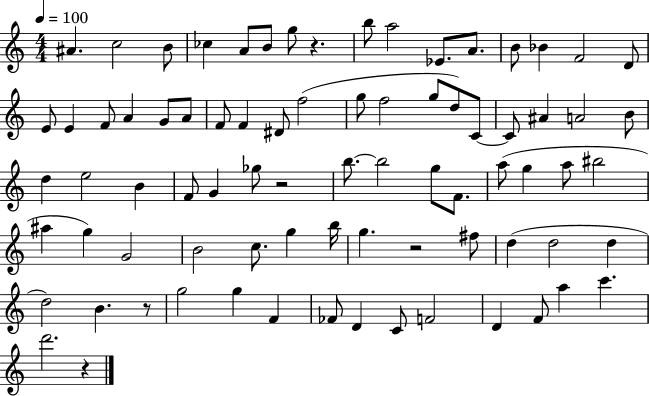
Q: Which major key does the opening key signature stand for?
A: C major